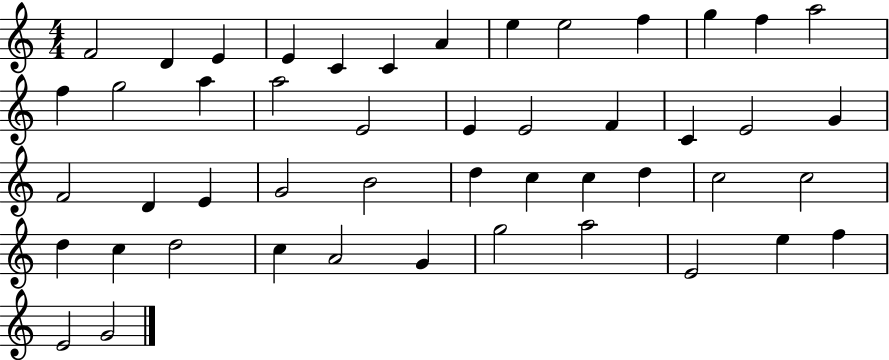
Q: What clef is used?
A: treble